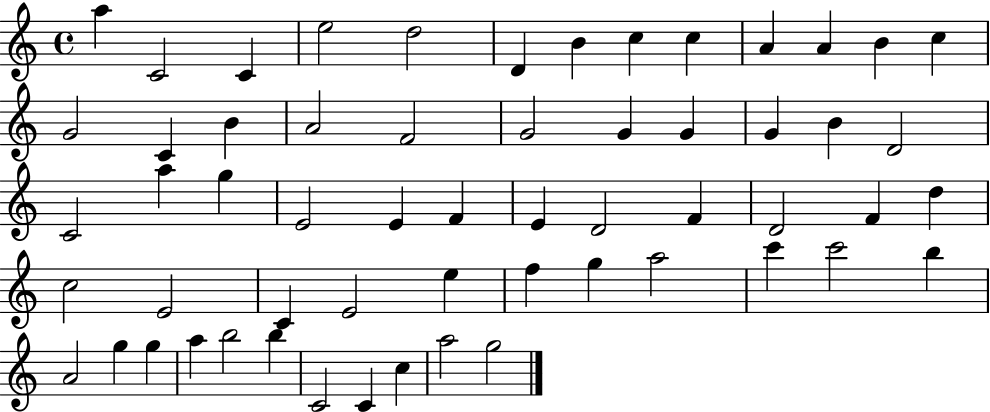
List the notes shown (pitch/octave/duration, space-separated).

A5/q C4/h C4/q E5/h D5/h D4/q B4/q C5/q C5/q A4/q A4/q B4/q C5/q G4/h C4/q B4/q A4/h F4/h G4/h G4/q G4/q G4/q B4/q D4/h C4/h A5/q G5/q E4/h E4/q F4/q E4/q D4/h F4/q D4/h F4/q D5/q C5/h E4/h C4/q E4/h E5/q F5/q G5/q A5/h C6/q C6/h B5/q A4/h G5/q G5/q A5/q B5/h B5/q C4/h C4/q C5/q A5/h G5/h